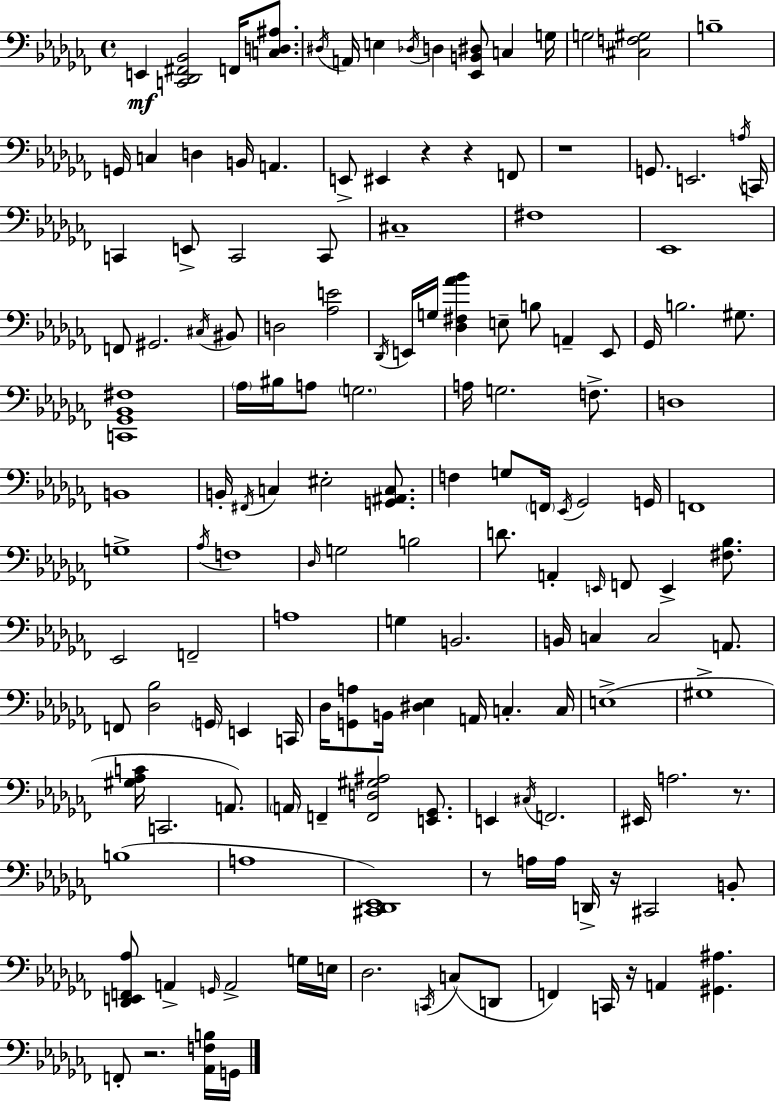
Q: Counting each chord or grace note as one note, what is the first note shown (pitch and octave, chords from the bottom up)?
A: E2